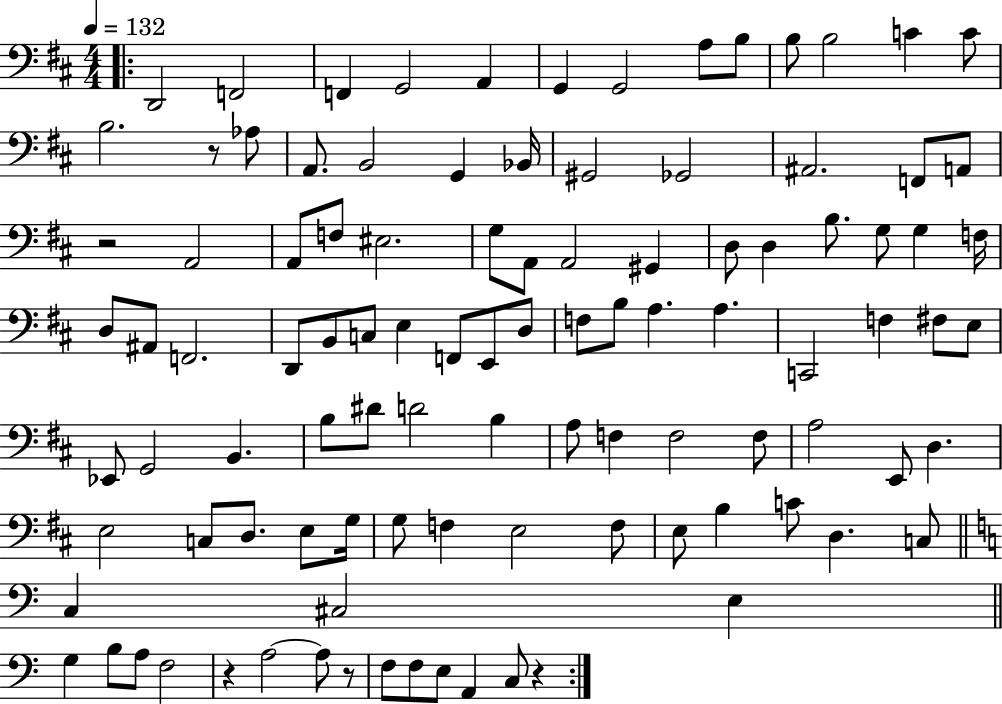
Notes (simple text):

D2/h F2/h F2/q G2/h A2/q G2/q G2/h A3/e B3/e B3/e B3/h C4/q C4/e B3/h. R/e Ab3/e A2/e. B2/h G2/q Bb2/s G#2/h Gb2/h A#2/h. F2/e A2/e R/h A2/h A2/e F3/e E#3/h. G3/e A2/e A2/h G#2/q D3/e D3/q B3/e. G3/e G3/q F3/s D3/e A#2/e F2/h. D2/e B2/e C3/e E3/q F2/e E2/e D3/e F3/e B3/e A3/q. A3/q. C2/h F3/q F#3/e E3/e Eb2/e G2/h B2/q. B3/e D#4/e D4/h B3/q A3/e F3/q F3/h F3/e A3/h E2/e D3/q. E3/h C3/e D3/e. E3/e G3/s G3/e F3/q E3/h F3/e E3/e B3/q C4/e D3/q. C3/e C3/q C#3/h E3/q G3/q B3/e A3/e F3/h R/q A3/h A3/e R/e F3/e F3/e E3/e A2/q C3/e R/q